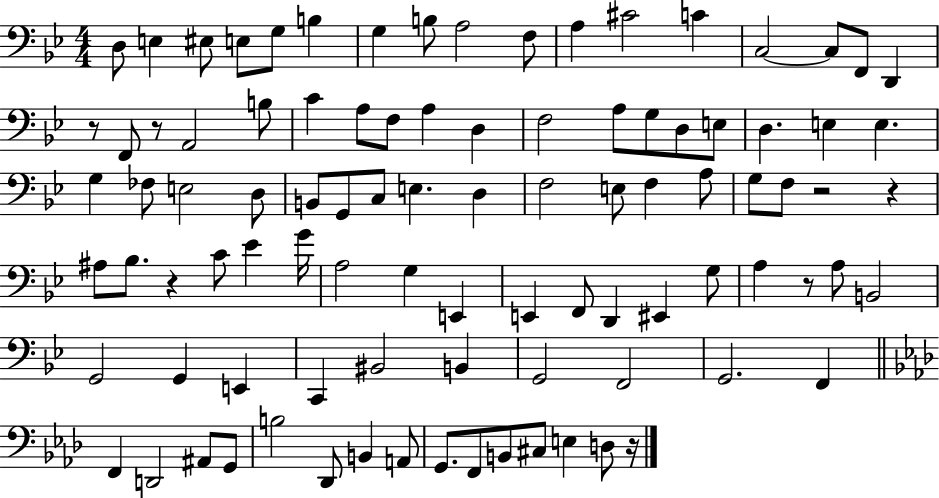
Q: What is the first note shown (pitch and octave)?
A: D3